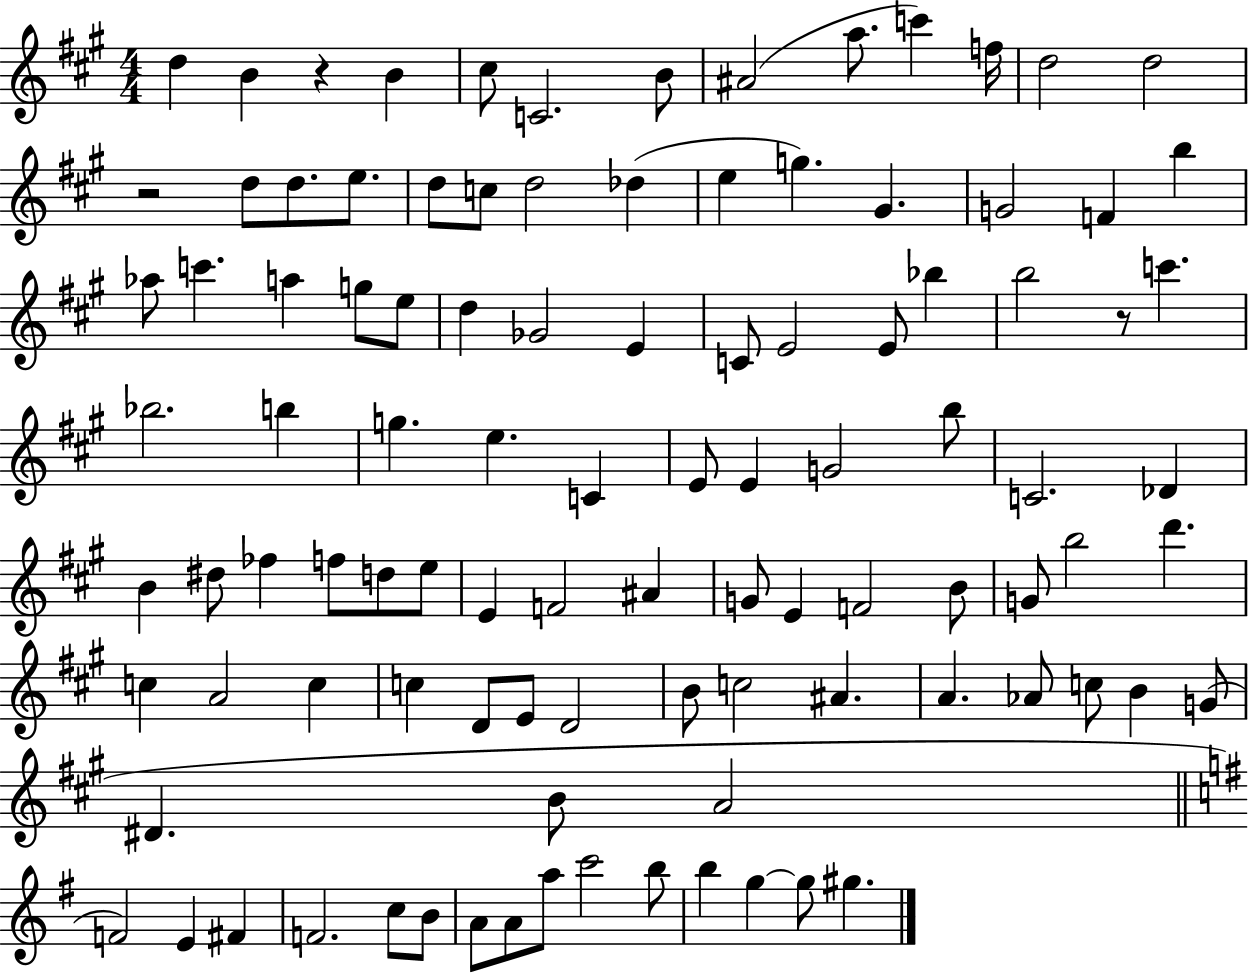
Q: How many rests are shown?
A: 3